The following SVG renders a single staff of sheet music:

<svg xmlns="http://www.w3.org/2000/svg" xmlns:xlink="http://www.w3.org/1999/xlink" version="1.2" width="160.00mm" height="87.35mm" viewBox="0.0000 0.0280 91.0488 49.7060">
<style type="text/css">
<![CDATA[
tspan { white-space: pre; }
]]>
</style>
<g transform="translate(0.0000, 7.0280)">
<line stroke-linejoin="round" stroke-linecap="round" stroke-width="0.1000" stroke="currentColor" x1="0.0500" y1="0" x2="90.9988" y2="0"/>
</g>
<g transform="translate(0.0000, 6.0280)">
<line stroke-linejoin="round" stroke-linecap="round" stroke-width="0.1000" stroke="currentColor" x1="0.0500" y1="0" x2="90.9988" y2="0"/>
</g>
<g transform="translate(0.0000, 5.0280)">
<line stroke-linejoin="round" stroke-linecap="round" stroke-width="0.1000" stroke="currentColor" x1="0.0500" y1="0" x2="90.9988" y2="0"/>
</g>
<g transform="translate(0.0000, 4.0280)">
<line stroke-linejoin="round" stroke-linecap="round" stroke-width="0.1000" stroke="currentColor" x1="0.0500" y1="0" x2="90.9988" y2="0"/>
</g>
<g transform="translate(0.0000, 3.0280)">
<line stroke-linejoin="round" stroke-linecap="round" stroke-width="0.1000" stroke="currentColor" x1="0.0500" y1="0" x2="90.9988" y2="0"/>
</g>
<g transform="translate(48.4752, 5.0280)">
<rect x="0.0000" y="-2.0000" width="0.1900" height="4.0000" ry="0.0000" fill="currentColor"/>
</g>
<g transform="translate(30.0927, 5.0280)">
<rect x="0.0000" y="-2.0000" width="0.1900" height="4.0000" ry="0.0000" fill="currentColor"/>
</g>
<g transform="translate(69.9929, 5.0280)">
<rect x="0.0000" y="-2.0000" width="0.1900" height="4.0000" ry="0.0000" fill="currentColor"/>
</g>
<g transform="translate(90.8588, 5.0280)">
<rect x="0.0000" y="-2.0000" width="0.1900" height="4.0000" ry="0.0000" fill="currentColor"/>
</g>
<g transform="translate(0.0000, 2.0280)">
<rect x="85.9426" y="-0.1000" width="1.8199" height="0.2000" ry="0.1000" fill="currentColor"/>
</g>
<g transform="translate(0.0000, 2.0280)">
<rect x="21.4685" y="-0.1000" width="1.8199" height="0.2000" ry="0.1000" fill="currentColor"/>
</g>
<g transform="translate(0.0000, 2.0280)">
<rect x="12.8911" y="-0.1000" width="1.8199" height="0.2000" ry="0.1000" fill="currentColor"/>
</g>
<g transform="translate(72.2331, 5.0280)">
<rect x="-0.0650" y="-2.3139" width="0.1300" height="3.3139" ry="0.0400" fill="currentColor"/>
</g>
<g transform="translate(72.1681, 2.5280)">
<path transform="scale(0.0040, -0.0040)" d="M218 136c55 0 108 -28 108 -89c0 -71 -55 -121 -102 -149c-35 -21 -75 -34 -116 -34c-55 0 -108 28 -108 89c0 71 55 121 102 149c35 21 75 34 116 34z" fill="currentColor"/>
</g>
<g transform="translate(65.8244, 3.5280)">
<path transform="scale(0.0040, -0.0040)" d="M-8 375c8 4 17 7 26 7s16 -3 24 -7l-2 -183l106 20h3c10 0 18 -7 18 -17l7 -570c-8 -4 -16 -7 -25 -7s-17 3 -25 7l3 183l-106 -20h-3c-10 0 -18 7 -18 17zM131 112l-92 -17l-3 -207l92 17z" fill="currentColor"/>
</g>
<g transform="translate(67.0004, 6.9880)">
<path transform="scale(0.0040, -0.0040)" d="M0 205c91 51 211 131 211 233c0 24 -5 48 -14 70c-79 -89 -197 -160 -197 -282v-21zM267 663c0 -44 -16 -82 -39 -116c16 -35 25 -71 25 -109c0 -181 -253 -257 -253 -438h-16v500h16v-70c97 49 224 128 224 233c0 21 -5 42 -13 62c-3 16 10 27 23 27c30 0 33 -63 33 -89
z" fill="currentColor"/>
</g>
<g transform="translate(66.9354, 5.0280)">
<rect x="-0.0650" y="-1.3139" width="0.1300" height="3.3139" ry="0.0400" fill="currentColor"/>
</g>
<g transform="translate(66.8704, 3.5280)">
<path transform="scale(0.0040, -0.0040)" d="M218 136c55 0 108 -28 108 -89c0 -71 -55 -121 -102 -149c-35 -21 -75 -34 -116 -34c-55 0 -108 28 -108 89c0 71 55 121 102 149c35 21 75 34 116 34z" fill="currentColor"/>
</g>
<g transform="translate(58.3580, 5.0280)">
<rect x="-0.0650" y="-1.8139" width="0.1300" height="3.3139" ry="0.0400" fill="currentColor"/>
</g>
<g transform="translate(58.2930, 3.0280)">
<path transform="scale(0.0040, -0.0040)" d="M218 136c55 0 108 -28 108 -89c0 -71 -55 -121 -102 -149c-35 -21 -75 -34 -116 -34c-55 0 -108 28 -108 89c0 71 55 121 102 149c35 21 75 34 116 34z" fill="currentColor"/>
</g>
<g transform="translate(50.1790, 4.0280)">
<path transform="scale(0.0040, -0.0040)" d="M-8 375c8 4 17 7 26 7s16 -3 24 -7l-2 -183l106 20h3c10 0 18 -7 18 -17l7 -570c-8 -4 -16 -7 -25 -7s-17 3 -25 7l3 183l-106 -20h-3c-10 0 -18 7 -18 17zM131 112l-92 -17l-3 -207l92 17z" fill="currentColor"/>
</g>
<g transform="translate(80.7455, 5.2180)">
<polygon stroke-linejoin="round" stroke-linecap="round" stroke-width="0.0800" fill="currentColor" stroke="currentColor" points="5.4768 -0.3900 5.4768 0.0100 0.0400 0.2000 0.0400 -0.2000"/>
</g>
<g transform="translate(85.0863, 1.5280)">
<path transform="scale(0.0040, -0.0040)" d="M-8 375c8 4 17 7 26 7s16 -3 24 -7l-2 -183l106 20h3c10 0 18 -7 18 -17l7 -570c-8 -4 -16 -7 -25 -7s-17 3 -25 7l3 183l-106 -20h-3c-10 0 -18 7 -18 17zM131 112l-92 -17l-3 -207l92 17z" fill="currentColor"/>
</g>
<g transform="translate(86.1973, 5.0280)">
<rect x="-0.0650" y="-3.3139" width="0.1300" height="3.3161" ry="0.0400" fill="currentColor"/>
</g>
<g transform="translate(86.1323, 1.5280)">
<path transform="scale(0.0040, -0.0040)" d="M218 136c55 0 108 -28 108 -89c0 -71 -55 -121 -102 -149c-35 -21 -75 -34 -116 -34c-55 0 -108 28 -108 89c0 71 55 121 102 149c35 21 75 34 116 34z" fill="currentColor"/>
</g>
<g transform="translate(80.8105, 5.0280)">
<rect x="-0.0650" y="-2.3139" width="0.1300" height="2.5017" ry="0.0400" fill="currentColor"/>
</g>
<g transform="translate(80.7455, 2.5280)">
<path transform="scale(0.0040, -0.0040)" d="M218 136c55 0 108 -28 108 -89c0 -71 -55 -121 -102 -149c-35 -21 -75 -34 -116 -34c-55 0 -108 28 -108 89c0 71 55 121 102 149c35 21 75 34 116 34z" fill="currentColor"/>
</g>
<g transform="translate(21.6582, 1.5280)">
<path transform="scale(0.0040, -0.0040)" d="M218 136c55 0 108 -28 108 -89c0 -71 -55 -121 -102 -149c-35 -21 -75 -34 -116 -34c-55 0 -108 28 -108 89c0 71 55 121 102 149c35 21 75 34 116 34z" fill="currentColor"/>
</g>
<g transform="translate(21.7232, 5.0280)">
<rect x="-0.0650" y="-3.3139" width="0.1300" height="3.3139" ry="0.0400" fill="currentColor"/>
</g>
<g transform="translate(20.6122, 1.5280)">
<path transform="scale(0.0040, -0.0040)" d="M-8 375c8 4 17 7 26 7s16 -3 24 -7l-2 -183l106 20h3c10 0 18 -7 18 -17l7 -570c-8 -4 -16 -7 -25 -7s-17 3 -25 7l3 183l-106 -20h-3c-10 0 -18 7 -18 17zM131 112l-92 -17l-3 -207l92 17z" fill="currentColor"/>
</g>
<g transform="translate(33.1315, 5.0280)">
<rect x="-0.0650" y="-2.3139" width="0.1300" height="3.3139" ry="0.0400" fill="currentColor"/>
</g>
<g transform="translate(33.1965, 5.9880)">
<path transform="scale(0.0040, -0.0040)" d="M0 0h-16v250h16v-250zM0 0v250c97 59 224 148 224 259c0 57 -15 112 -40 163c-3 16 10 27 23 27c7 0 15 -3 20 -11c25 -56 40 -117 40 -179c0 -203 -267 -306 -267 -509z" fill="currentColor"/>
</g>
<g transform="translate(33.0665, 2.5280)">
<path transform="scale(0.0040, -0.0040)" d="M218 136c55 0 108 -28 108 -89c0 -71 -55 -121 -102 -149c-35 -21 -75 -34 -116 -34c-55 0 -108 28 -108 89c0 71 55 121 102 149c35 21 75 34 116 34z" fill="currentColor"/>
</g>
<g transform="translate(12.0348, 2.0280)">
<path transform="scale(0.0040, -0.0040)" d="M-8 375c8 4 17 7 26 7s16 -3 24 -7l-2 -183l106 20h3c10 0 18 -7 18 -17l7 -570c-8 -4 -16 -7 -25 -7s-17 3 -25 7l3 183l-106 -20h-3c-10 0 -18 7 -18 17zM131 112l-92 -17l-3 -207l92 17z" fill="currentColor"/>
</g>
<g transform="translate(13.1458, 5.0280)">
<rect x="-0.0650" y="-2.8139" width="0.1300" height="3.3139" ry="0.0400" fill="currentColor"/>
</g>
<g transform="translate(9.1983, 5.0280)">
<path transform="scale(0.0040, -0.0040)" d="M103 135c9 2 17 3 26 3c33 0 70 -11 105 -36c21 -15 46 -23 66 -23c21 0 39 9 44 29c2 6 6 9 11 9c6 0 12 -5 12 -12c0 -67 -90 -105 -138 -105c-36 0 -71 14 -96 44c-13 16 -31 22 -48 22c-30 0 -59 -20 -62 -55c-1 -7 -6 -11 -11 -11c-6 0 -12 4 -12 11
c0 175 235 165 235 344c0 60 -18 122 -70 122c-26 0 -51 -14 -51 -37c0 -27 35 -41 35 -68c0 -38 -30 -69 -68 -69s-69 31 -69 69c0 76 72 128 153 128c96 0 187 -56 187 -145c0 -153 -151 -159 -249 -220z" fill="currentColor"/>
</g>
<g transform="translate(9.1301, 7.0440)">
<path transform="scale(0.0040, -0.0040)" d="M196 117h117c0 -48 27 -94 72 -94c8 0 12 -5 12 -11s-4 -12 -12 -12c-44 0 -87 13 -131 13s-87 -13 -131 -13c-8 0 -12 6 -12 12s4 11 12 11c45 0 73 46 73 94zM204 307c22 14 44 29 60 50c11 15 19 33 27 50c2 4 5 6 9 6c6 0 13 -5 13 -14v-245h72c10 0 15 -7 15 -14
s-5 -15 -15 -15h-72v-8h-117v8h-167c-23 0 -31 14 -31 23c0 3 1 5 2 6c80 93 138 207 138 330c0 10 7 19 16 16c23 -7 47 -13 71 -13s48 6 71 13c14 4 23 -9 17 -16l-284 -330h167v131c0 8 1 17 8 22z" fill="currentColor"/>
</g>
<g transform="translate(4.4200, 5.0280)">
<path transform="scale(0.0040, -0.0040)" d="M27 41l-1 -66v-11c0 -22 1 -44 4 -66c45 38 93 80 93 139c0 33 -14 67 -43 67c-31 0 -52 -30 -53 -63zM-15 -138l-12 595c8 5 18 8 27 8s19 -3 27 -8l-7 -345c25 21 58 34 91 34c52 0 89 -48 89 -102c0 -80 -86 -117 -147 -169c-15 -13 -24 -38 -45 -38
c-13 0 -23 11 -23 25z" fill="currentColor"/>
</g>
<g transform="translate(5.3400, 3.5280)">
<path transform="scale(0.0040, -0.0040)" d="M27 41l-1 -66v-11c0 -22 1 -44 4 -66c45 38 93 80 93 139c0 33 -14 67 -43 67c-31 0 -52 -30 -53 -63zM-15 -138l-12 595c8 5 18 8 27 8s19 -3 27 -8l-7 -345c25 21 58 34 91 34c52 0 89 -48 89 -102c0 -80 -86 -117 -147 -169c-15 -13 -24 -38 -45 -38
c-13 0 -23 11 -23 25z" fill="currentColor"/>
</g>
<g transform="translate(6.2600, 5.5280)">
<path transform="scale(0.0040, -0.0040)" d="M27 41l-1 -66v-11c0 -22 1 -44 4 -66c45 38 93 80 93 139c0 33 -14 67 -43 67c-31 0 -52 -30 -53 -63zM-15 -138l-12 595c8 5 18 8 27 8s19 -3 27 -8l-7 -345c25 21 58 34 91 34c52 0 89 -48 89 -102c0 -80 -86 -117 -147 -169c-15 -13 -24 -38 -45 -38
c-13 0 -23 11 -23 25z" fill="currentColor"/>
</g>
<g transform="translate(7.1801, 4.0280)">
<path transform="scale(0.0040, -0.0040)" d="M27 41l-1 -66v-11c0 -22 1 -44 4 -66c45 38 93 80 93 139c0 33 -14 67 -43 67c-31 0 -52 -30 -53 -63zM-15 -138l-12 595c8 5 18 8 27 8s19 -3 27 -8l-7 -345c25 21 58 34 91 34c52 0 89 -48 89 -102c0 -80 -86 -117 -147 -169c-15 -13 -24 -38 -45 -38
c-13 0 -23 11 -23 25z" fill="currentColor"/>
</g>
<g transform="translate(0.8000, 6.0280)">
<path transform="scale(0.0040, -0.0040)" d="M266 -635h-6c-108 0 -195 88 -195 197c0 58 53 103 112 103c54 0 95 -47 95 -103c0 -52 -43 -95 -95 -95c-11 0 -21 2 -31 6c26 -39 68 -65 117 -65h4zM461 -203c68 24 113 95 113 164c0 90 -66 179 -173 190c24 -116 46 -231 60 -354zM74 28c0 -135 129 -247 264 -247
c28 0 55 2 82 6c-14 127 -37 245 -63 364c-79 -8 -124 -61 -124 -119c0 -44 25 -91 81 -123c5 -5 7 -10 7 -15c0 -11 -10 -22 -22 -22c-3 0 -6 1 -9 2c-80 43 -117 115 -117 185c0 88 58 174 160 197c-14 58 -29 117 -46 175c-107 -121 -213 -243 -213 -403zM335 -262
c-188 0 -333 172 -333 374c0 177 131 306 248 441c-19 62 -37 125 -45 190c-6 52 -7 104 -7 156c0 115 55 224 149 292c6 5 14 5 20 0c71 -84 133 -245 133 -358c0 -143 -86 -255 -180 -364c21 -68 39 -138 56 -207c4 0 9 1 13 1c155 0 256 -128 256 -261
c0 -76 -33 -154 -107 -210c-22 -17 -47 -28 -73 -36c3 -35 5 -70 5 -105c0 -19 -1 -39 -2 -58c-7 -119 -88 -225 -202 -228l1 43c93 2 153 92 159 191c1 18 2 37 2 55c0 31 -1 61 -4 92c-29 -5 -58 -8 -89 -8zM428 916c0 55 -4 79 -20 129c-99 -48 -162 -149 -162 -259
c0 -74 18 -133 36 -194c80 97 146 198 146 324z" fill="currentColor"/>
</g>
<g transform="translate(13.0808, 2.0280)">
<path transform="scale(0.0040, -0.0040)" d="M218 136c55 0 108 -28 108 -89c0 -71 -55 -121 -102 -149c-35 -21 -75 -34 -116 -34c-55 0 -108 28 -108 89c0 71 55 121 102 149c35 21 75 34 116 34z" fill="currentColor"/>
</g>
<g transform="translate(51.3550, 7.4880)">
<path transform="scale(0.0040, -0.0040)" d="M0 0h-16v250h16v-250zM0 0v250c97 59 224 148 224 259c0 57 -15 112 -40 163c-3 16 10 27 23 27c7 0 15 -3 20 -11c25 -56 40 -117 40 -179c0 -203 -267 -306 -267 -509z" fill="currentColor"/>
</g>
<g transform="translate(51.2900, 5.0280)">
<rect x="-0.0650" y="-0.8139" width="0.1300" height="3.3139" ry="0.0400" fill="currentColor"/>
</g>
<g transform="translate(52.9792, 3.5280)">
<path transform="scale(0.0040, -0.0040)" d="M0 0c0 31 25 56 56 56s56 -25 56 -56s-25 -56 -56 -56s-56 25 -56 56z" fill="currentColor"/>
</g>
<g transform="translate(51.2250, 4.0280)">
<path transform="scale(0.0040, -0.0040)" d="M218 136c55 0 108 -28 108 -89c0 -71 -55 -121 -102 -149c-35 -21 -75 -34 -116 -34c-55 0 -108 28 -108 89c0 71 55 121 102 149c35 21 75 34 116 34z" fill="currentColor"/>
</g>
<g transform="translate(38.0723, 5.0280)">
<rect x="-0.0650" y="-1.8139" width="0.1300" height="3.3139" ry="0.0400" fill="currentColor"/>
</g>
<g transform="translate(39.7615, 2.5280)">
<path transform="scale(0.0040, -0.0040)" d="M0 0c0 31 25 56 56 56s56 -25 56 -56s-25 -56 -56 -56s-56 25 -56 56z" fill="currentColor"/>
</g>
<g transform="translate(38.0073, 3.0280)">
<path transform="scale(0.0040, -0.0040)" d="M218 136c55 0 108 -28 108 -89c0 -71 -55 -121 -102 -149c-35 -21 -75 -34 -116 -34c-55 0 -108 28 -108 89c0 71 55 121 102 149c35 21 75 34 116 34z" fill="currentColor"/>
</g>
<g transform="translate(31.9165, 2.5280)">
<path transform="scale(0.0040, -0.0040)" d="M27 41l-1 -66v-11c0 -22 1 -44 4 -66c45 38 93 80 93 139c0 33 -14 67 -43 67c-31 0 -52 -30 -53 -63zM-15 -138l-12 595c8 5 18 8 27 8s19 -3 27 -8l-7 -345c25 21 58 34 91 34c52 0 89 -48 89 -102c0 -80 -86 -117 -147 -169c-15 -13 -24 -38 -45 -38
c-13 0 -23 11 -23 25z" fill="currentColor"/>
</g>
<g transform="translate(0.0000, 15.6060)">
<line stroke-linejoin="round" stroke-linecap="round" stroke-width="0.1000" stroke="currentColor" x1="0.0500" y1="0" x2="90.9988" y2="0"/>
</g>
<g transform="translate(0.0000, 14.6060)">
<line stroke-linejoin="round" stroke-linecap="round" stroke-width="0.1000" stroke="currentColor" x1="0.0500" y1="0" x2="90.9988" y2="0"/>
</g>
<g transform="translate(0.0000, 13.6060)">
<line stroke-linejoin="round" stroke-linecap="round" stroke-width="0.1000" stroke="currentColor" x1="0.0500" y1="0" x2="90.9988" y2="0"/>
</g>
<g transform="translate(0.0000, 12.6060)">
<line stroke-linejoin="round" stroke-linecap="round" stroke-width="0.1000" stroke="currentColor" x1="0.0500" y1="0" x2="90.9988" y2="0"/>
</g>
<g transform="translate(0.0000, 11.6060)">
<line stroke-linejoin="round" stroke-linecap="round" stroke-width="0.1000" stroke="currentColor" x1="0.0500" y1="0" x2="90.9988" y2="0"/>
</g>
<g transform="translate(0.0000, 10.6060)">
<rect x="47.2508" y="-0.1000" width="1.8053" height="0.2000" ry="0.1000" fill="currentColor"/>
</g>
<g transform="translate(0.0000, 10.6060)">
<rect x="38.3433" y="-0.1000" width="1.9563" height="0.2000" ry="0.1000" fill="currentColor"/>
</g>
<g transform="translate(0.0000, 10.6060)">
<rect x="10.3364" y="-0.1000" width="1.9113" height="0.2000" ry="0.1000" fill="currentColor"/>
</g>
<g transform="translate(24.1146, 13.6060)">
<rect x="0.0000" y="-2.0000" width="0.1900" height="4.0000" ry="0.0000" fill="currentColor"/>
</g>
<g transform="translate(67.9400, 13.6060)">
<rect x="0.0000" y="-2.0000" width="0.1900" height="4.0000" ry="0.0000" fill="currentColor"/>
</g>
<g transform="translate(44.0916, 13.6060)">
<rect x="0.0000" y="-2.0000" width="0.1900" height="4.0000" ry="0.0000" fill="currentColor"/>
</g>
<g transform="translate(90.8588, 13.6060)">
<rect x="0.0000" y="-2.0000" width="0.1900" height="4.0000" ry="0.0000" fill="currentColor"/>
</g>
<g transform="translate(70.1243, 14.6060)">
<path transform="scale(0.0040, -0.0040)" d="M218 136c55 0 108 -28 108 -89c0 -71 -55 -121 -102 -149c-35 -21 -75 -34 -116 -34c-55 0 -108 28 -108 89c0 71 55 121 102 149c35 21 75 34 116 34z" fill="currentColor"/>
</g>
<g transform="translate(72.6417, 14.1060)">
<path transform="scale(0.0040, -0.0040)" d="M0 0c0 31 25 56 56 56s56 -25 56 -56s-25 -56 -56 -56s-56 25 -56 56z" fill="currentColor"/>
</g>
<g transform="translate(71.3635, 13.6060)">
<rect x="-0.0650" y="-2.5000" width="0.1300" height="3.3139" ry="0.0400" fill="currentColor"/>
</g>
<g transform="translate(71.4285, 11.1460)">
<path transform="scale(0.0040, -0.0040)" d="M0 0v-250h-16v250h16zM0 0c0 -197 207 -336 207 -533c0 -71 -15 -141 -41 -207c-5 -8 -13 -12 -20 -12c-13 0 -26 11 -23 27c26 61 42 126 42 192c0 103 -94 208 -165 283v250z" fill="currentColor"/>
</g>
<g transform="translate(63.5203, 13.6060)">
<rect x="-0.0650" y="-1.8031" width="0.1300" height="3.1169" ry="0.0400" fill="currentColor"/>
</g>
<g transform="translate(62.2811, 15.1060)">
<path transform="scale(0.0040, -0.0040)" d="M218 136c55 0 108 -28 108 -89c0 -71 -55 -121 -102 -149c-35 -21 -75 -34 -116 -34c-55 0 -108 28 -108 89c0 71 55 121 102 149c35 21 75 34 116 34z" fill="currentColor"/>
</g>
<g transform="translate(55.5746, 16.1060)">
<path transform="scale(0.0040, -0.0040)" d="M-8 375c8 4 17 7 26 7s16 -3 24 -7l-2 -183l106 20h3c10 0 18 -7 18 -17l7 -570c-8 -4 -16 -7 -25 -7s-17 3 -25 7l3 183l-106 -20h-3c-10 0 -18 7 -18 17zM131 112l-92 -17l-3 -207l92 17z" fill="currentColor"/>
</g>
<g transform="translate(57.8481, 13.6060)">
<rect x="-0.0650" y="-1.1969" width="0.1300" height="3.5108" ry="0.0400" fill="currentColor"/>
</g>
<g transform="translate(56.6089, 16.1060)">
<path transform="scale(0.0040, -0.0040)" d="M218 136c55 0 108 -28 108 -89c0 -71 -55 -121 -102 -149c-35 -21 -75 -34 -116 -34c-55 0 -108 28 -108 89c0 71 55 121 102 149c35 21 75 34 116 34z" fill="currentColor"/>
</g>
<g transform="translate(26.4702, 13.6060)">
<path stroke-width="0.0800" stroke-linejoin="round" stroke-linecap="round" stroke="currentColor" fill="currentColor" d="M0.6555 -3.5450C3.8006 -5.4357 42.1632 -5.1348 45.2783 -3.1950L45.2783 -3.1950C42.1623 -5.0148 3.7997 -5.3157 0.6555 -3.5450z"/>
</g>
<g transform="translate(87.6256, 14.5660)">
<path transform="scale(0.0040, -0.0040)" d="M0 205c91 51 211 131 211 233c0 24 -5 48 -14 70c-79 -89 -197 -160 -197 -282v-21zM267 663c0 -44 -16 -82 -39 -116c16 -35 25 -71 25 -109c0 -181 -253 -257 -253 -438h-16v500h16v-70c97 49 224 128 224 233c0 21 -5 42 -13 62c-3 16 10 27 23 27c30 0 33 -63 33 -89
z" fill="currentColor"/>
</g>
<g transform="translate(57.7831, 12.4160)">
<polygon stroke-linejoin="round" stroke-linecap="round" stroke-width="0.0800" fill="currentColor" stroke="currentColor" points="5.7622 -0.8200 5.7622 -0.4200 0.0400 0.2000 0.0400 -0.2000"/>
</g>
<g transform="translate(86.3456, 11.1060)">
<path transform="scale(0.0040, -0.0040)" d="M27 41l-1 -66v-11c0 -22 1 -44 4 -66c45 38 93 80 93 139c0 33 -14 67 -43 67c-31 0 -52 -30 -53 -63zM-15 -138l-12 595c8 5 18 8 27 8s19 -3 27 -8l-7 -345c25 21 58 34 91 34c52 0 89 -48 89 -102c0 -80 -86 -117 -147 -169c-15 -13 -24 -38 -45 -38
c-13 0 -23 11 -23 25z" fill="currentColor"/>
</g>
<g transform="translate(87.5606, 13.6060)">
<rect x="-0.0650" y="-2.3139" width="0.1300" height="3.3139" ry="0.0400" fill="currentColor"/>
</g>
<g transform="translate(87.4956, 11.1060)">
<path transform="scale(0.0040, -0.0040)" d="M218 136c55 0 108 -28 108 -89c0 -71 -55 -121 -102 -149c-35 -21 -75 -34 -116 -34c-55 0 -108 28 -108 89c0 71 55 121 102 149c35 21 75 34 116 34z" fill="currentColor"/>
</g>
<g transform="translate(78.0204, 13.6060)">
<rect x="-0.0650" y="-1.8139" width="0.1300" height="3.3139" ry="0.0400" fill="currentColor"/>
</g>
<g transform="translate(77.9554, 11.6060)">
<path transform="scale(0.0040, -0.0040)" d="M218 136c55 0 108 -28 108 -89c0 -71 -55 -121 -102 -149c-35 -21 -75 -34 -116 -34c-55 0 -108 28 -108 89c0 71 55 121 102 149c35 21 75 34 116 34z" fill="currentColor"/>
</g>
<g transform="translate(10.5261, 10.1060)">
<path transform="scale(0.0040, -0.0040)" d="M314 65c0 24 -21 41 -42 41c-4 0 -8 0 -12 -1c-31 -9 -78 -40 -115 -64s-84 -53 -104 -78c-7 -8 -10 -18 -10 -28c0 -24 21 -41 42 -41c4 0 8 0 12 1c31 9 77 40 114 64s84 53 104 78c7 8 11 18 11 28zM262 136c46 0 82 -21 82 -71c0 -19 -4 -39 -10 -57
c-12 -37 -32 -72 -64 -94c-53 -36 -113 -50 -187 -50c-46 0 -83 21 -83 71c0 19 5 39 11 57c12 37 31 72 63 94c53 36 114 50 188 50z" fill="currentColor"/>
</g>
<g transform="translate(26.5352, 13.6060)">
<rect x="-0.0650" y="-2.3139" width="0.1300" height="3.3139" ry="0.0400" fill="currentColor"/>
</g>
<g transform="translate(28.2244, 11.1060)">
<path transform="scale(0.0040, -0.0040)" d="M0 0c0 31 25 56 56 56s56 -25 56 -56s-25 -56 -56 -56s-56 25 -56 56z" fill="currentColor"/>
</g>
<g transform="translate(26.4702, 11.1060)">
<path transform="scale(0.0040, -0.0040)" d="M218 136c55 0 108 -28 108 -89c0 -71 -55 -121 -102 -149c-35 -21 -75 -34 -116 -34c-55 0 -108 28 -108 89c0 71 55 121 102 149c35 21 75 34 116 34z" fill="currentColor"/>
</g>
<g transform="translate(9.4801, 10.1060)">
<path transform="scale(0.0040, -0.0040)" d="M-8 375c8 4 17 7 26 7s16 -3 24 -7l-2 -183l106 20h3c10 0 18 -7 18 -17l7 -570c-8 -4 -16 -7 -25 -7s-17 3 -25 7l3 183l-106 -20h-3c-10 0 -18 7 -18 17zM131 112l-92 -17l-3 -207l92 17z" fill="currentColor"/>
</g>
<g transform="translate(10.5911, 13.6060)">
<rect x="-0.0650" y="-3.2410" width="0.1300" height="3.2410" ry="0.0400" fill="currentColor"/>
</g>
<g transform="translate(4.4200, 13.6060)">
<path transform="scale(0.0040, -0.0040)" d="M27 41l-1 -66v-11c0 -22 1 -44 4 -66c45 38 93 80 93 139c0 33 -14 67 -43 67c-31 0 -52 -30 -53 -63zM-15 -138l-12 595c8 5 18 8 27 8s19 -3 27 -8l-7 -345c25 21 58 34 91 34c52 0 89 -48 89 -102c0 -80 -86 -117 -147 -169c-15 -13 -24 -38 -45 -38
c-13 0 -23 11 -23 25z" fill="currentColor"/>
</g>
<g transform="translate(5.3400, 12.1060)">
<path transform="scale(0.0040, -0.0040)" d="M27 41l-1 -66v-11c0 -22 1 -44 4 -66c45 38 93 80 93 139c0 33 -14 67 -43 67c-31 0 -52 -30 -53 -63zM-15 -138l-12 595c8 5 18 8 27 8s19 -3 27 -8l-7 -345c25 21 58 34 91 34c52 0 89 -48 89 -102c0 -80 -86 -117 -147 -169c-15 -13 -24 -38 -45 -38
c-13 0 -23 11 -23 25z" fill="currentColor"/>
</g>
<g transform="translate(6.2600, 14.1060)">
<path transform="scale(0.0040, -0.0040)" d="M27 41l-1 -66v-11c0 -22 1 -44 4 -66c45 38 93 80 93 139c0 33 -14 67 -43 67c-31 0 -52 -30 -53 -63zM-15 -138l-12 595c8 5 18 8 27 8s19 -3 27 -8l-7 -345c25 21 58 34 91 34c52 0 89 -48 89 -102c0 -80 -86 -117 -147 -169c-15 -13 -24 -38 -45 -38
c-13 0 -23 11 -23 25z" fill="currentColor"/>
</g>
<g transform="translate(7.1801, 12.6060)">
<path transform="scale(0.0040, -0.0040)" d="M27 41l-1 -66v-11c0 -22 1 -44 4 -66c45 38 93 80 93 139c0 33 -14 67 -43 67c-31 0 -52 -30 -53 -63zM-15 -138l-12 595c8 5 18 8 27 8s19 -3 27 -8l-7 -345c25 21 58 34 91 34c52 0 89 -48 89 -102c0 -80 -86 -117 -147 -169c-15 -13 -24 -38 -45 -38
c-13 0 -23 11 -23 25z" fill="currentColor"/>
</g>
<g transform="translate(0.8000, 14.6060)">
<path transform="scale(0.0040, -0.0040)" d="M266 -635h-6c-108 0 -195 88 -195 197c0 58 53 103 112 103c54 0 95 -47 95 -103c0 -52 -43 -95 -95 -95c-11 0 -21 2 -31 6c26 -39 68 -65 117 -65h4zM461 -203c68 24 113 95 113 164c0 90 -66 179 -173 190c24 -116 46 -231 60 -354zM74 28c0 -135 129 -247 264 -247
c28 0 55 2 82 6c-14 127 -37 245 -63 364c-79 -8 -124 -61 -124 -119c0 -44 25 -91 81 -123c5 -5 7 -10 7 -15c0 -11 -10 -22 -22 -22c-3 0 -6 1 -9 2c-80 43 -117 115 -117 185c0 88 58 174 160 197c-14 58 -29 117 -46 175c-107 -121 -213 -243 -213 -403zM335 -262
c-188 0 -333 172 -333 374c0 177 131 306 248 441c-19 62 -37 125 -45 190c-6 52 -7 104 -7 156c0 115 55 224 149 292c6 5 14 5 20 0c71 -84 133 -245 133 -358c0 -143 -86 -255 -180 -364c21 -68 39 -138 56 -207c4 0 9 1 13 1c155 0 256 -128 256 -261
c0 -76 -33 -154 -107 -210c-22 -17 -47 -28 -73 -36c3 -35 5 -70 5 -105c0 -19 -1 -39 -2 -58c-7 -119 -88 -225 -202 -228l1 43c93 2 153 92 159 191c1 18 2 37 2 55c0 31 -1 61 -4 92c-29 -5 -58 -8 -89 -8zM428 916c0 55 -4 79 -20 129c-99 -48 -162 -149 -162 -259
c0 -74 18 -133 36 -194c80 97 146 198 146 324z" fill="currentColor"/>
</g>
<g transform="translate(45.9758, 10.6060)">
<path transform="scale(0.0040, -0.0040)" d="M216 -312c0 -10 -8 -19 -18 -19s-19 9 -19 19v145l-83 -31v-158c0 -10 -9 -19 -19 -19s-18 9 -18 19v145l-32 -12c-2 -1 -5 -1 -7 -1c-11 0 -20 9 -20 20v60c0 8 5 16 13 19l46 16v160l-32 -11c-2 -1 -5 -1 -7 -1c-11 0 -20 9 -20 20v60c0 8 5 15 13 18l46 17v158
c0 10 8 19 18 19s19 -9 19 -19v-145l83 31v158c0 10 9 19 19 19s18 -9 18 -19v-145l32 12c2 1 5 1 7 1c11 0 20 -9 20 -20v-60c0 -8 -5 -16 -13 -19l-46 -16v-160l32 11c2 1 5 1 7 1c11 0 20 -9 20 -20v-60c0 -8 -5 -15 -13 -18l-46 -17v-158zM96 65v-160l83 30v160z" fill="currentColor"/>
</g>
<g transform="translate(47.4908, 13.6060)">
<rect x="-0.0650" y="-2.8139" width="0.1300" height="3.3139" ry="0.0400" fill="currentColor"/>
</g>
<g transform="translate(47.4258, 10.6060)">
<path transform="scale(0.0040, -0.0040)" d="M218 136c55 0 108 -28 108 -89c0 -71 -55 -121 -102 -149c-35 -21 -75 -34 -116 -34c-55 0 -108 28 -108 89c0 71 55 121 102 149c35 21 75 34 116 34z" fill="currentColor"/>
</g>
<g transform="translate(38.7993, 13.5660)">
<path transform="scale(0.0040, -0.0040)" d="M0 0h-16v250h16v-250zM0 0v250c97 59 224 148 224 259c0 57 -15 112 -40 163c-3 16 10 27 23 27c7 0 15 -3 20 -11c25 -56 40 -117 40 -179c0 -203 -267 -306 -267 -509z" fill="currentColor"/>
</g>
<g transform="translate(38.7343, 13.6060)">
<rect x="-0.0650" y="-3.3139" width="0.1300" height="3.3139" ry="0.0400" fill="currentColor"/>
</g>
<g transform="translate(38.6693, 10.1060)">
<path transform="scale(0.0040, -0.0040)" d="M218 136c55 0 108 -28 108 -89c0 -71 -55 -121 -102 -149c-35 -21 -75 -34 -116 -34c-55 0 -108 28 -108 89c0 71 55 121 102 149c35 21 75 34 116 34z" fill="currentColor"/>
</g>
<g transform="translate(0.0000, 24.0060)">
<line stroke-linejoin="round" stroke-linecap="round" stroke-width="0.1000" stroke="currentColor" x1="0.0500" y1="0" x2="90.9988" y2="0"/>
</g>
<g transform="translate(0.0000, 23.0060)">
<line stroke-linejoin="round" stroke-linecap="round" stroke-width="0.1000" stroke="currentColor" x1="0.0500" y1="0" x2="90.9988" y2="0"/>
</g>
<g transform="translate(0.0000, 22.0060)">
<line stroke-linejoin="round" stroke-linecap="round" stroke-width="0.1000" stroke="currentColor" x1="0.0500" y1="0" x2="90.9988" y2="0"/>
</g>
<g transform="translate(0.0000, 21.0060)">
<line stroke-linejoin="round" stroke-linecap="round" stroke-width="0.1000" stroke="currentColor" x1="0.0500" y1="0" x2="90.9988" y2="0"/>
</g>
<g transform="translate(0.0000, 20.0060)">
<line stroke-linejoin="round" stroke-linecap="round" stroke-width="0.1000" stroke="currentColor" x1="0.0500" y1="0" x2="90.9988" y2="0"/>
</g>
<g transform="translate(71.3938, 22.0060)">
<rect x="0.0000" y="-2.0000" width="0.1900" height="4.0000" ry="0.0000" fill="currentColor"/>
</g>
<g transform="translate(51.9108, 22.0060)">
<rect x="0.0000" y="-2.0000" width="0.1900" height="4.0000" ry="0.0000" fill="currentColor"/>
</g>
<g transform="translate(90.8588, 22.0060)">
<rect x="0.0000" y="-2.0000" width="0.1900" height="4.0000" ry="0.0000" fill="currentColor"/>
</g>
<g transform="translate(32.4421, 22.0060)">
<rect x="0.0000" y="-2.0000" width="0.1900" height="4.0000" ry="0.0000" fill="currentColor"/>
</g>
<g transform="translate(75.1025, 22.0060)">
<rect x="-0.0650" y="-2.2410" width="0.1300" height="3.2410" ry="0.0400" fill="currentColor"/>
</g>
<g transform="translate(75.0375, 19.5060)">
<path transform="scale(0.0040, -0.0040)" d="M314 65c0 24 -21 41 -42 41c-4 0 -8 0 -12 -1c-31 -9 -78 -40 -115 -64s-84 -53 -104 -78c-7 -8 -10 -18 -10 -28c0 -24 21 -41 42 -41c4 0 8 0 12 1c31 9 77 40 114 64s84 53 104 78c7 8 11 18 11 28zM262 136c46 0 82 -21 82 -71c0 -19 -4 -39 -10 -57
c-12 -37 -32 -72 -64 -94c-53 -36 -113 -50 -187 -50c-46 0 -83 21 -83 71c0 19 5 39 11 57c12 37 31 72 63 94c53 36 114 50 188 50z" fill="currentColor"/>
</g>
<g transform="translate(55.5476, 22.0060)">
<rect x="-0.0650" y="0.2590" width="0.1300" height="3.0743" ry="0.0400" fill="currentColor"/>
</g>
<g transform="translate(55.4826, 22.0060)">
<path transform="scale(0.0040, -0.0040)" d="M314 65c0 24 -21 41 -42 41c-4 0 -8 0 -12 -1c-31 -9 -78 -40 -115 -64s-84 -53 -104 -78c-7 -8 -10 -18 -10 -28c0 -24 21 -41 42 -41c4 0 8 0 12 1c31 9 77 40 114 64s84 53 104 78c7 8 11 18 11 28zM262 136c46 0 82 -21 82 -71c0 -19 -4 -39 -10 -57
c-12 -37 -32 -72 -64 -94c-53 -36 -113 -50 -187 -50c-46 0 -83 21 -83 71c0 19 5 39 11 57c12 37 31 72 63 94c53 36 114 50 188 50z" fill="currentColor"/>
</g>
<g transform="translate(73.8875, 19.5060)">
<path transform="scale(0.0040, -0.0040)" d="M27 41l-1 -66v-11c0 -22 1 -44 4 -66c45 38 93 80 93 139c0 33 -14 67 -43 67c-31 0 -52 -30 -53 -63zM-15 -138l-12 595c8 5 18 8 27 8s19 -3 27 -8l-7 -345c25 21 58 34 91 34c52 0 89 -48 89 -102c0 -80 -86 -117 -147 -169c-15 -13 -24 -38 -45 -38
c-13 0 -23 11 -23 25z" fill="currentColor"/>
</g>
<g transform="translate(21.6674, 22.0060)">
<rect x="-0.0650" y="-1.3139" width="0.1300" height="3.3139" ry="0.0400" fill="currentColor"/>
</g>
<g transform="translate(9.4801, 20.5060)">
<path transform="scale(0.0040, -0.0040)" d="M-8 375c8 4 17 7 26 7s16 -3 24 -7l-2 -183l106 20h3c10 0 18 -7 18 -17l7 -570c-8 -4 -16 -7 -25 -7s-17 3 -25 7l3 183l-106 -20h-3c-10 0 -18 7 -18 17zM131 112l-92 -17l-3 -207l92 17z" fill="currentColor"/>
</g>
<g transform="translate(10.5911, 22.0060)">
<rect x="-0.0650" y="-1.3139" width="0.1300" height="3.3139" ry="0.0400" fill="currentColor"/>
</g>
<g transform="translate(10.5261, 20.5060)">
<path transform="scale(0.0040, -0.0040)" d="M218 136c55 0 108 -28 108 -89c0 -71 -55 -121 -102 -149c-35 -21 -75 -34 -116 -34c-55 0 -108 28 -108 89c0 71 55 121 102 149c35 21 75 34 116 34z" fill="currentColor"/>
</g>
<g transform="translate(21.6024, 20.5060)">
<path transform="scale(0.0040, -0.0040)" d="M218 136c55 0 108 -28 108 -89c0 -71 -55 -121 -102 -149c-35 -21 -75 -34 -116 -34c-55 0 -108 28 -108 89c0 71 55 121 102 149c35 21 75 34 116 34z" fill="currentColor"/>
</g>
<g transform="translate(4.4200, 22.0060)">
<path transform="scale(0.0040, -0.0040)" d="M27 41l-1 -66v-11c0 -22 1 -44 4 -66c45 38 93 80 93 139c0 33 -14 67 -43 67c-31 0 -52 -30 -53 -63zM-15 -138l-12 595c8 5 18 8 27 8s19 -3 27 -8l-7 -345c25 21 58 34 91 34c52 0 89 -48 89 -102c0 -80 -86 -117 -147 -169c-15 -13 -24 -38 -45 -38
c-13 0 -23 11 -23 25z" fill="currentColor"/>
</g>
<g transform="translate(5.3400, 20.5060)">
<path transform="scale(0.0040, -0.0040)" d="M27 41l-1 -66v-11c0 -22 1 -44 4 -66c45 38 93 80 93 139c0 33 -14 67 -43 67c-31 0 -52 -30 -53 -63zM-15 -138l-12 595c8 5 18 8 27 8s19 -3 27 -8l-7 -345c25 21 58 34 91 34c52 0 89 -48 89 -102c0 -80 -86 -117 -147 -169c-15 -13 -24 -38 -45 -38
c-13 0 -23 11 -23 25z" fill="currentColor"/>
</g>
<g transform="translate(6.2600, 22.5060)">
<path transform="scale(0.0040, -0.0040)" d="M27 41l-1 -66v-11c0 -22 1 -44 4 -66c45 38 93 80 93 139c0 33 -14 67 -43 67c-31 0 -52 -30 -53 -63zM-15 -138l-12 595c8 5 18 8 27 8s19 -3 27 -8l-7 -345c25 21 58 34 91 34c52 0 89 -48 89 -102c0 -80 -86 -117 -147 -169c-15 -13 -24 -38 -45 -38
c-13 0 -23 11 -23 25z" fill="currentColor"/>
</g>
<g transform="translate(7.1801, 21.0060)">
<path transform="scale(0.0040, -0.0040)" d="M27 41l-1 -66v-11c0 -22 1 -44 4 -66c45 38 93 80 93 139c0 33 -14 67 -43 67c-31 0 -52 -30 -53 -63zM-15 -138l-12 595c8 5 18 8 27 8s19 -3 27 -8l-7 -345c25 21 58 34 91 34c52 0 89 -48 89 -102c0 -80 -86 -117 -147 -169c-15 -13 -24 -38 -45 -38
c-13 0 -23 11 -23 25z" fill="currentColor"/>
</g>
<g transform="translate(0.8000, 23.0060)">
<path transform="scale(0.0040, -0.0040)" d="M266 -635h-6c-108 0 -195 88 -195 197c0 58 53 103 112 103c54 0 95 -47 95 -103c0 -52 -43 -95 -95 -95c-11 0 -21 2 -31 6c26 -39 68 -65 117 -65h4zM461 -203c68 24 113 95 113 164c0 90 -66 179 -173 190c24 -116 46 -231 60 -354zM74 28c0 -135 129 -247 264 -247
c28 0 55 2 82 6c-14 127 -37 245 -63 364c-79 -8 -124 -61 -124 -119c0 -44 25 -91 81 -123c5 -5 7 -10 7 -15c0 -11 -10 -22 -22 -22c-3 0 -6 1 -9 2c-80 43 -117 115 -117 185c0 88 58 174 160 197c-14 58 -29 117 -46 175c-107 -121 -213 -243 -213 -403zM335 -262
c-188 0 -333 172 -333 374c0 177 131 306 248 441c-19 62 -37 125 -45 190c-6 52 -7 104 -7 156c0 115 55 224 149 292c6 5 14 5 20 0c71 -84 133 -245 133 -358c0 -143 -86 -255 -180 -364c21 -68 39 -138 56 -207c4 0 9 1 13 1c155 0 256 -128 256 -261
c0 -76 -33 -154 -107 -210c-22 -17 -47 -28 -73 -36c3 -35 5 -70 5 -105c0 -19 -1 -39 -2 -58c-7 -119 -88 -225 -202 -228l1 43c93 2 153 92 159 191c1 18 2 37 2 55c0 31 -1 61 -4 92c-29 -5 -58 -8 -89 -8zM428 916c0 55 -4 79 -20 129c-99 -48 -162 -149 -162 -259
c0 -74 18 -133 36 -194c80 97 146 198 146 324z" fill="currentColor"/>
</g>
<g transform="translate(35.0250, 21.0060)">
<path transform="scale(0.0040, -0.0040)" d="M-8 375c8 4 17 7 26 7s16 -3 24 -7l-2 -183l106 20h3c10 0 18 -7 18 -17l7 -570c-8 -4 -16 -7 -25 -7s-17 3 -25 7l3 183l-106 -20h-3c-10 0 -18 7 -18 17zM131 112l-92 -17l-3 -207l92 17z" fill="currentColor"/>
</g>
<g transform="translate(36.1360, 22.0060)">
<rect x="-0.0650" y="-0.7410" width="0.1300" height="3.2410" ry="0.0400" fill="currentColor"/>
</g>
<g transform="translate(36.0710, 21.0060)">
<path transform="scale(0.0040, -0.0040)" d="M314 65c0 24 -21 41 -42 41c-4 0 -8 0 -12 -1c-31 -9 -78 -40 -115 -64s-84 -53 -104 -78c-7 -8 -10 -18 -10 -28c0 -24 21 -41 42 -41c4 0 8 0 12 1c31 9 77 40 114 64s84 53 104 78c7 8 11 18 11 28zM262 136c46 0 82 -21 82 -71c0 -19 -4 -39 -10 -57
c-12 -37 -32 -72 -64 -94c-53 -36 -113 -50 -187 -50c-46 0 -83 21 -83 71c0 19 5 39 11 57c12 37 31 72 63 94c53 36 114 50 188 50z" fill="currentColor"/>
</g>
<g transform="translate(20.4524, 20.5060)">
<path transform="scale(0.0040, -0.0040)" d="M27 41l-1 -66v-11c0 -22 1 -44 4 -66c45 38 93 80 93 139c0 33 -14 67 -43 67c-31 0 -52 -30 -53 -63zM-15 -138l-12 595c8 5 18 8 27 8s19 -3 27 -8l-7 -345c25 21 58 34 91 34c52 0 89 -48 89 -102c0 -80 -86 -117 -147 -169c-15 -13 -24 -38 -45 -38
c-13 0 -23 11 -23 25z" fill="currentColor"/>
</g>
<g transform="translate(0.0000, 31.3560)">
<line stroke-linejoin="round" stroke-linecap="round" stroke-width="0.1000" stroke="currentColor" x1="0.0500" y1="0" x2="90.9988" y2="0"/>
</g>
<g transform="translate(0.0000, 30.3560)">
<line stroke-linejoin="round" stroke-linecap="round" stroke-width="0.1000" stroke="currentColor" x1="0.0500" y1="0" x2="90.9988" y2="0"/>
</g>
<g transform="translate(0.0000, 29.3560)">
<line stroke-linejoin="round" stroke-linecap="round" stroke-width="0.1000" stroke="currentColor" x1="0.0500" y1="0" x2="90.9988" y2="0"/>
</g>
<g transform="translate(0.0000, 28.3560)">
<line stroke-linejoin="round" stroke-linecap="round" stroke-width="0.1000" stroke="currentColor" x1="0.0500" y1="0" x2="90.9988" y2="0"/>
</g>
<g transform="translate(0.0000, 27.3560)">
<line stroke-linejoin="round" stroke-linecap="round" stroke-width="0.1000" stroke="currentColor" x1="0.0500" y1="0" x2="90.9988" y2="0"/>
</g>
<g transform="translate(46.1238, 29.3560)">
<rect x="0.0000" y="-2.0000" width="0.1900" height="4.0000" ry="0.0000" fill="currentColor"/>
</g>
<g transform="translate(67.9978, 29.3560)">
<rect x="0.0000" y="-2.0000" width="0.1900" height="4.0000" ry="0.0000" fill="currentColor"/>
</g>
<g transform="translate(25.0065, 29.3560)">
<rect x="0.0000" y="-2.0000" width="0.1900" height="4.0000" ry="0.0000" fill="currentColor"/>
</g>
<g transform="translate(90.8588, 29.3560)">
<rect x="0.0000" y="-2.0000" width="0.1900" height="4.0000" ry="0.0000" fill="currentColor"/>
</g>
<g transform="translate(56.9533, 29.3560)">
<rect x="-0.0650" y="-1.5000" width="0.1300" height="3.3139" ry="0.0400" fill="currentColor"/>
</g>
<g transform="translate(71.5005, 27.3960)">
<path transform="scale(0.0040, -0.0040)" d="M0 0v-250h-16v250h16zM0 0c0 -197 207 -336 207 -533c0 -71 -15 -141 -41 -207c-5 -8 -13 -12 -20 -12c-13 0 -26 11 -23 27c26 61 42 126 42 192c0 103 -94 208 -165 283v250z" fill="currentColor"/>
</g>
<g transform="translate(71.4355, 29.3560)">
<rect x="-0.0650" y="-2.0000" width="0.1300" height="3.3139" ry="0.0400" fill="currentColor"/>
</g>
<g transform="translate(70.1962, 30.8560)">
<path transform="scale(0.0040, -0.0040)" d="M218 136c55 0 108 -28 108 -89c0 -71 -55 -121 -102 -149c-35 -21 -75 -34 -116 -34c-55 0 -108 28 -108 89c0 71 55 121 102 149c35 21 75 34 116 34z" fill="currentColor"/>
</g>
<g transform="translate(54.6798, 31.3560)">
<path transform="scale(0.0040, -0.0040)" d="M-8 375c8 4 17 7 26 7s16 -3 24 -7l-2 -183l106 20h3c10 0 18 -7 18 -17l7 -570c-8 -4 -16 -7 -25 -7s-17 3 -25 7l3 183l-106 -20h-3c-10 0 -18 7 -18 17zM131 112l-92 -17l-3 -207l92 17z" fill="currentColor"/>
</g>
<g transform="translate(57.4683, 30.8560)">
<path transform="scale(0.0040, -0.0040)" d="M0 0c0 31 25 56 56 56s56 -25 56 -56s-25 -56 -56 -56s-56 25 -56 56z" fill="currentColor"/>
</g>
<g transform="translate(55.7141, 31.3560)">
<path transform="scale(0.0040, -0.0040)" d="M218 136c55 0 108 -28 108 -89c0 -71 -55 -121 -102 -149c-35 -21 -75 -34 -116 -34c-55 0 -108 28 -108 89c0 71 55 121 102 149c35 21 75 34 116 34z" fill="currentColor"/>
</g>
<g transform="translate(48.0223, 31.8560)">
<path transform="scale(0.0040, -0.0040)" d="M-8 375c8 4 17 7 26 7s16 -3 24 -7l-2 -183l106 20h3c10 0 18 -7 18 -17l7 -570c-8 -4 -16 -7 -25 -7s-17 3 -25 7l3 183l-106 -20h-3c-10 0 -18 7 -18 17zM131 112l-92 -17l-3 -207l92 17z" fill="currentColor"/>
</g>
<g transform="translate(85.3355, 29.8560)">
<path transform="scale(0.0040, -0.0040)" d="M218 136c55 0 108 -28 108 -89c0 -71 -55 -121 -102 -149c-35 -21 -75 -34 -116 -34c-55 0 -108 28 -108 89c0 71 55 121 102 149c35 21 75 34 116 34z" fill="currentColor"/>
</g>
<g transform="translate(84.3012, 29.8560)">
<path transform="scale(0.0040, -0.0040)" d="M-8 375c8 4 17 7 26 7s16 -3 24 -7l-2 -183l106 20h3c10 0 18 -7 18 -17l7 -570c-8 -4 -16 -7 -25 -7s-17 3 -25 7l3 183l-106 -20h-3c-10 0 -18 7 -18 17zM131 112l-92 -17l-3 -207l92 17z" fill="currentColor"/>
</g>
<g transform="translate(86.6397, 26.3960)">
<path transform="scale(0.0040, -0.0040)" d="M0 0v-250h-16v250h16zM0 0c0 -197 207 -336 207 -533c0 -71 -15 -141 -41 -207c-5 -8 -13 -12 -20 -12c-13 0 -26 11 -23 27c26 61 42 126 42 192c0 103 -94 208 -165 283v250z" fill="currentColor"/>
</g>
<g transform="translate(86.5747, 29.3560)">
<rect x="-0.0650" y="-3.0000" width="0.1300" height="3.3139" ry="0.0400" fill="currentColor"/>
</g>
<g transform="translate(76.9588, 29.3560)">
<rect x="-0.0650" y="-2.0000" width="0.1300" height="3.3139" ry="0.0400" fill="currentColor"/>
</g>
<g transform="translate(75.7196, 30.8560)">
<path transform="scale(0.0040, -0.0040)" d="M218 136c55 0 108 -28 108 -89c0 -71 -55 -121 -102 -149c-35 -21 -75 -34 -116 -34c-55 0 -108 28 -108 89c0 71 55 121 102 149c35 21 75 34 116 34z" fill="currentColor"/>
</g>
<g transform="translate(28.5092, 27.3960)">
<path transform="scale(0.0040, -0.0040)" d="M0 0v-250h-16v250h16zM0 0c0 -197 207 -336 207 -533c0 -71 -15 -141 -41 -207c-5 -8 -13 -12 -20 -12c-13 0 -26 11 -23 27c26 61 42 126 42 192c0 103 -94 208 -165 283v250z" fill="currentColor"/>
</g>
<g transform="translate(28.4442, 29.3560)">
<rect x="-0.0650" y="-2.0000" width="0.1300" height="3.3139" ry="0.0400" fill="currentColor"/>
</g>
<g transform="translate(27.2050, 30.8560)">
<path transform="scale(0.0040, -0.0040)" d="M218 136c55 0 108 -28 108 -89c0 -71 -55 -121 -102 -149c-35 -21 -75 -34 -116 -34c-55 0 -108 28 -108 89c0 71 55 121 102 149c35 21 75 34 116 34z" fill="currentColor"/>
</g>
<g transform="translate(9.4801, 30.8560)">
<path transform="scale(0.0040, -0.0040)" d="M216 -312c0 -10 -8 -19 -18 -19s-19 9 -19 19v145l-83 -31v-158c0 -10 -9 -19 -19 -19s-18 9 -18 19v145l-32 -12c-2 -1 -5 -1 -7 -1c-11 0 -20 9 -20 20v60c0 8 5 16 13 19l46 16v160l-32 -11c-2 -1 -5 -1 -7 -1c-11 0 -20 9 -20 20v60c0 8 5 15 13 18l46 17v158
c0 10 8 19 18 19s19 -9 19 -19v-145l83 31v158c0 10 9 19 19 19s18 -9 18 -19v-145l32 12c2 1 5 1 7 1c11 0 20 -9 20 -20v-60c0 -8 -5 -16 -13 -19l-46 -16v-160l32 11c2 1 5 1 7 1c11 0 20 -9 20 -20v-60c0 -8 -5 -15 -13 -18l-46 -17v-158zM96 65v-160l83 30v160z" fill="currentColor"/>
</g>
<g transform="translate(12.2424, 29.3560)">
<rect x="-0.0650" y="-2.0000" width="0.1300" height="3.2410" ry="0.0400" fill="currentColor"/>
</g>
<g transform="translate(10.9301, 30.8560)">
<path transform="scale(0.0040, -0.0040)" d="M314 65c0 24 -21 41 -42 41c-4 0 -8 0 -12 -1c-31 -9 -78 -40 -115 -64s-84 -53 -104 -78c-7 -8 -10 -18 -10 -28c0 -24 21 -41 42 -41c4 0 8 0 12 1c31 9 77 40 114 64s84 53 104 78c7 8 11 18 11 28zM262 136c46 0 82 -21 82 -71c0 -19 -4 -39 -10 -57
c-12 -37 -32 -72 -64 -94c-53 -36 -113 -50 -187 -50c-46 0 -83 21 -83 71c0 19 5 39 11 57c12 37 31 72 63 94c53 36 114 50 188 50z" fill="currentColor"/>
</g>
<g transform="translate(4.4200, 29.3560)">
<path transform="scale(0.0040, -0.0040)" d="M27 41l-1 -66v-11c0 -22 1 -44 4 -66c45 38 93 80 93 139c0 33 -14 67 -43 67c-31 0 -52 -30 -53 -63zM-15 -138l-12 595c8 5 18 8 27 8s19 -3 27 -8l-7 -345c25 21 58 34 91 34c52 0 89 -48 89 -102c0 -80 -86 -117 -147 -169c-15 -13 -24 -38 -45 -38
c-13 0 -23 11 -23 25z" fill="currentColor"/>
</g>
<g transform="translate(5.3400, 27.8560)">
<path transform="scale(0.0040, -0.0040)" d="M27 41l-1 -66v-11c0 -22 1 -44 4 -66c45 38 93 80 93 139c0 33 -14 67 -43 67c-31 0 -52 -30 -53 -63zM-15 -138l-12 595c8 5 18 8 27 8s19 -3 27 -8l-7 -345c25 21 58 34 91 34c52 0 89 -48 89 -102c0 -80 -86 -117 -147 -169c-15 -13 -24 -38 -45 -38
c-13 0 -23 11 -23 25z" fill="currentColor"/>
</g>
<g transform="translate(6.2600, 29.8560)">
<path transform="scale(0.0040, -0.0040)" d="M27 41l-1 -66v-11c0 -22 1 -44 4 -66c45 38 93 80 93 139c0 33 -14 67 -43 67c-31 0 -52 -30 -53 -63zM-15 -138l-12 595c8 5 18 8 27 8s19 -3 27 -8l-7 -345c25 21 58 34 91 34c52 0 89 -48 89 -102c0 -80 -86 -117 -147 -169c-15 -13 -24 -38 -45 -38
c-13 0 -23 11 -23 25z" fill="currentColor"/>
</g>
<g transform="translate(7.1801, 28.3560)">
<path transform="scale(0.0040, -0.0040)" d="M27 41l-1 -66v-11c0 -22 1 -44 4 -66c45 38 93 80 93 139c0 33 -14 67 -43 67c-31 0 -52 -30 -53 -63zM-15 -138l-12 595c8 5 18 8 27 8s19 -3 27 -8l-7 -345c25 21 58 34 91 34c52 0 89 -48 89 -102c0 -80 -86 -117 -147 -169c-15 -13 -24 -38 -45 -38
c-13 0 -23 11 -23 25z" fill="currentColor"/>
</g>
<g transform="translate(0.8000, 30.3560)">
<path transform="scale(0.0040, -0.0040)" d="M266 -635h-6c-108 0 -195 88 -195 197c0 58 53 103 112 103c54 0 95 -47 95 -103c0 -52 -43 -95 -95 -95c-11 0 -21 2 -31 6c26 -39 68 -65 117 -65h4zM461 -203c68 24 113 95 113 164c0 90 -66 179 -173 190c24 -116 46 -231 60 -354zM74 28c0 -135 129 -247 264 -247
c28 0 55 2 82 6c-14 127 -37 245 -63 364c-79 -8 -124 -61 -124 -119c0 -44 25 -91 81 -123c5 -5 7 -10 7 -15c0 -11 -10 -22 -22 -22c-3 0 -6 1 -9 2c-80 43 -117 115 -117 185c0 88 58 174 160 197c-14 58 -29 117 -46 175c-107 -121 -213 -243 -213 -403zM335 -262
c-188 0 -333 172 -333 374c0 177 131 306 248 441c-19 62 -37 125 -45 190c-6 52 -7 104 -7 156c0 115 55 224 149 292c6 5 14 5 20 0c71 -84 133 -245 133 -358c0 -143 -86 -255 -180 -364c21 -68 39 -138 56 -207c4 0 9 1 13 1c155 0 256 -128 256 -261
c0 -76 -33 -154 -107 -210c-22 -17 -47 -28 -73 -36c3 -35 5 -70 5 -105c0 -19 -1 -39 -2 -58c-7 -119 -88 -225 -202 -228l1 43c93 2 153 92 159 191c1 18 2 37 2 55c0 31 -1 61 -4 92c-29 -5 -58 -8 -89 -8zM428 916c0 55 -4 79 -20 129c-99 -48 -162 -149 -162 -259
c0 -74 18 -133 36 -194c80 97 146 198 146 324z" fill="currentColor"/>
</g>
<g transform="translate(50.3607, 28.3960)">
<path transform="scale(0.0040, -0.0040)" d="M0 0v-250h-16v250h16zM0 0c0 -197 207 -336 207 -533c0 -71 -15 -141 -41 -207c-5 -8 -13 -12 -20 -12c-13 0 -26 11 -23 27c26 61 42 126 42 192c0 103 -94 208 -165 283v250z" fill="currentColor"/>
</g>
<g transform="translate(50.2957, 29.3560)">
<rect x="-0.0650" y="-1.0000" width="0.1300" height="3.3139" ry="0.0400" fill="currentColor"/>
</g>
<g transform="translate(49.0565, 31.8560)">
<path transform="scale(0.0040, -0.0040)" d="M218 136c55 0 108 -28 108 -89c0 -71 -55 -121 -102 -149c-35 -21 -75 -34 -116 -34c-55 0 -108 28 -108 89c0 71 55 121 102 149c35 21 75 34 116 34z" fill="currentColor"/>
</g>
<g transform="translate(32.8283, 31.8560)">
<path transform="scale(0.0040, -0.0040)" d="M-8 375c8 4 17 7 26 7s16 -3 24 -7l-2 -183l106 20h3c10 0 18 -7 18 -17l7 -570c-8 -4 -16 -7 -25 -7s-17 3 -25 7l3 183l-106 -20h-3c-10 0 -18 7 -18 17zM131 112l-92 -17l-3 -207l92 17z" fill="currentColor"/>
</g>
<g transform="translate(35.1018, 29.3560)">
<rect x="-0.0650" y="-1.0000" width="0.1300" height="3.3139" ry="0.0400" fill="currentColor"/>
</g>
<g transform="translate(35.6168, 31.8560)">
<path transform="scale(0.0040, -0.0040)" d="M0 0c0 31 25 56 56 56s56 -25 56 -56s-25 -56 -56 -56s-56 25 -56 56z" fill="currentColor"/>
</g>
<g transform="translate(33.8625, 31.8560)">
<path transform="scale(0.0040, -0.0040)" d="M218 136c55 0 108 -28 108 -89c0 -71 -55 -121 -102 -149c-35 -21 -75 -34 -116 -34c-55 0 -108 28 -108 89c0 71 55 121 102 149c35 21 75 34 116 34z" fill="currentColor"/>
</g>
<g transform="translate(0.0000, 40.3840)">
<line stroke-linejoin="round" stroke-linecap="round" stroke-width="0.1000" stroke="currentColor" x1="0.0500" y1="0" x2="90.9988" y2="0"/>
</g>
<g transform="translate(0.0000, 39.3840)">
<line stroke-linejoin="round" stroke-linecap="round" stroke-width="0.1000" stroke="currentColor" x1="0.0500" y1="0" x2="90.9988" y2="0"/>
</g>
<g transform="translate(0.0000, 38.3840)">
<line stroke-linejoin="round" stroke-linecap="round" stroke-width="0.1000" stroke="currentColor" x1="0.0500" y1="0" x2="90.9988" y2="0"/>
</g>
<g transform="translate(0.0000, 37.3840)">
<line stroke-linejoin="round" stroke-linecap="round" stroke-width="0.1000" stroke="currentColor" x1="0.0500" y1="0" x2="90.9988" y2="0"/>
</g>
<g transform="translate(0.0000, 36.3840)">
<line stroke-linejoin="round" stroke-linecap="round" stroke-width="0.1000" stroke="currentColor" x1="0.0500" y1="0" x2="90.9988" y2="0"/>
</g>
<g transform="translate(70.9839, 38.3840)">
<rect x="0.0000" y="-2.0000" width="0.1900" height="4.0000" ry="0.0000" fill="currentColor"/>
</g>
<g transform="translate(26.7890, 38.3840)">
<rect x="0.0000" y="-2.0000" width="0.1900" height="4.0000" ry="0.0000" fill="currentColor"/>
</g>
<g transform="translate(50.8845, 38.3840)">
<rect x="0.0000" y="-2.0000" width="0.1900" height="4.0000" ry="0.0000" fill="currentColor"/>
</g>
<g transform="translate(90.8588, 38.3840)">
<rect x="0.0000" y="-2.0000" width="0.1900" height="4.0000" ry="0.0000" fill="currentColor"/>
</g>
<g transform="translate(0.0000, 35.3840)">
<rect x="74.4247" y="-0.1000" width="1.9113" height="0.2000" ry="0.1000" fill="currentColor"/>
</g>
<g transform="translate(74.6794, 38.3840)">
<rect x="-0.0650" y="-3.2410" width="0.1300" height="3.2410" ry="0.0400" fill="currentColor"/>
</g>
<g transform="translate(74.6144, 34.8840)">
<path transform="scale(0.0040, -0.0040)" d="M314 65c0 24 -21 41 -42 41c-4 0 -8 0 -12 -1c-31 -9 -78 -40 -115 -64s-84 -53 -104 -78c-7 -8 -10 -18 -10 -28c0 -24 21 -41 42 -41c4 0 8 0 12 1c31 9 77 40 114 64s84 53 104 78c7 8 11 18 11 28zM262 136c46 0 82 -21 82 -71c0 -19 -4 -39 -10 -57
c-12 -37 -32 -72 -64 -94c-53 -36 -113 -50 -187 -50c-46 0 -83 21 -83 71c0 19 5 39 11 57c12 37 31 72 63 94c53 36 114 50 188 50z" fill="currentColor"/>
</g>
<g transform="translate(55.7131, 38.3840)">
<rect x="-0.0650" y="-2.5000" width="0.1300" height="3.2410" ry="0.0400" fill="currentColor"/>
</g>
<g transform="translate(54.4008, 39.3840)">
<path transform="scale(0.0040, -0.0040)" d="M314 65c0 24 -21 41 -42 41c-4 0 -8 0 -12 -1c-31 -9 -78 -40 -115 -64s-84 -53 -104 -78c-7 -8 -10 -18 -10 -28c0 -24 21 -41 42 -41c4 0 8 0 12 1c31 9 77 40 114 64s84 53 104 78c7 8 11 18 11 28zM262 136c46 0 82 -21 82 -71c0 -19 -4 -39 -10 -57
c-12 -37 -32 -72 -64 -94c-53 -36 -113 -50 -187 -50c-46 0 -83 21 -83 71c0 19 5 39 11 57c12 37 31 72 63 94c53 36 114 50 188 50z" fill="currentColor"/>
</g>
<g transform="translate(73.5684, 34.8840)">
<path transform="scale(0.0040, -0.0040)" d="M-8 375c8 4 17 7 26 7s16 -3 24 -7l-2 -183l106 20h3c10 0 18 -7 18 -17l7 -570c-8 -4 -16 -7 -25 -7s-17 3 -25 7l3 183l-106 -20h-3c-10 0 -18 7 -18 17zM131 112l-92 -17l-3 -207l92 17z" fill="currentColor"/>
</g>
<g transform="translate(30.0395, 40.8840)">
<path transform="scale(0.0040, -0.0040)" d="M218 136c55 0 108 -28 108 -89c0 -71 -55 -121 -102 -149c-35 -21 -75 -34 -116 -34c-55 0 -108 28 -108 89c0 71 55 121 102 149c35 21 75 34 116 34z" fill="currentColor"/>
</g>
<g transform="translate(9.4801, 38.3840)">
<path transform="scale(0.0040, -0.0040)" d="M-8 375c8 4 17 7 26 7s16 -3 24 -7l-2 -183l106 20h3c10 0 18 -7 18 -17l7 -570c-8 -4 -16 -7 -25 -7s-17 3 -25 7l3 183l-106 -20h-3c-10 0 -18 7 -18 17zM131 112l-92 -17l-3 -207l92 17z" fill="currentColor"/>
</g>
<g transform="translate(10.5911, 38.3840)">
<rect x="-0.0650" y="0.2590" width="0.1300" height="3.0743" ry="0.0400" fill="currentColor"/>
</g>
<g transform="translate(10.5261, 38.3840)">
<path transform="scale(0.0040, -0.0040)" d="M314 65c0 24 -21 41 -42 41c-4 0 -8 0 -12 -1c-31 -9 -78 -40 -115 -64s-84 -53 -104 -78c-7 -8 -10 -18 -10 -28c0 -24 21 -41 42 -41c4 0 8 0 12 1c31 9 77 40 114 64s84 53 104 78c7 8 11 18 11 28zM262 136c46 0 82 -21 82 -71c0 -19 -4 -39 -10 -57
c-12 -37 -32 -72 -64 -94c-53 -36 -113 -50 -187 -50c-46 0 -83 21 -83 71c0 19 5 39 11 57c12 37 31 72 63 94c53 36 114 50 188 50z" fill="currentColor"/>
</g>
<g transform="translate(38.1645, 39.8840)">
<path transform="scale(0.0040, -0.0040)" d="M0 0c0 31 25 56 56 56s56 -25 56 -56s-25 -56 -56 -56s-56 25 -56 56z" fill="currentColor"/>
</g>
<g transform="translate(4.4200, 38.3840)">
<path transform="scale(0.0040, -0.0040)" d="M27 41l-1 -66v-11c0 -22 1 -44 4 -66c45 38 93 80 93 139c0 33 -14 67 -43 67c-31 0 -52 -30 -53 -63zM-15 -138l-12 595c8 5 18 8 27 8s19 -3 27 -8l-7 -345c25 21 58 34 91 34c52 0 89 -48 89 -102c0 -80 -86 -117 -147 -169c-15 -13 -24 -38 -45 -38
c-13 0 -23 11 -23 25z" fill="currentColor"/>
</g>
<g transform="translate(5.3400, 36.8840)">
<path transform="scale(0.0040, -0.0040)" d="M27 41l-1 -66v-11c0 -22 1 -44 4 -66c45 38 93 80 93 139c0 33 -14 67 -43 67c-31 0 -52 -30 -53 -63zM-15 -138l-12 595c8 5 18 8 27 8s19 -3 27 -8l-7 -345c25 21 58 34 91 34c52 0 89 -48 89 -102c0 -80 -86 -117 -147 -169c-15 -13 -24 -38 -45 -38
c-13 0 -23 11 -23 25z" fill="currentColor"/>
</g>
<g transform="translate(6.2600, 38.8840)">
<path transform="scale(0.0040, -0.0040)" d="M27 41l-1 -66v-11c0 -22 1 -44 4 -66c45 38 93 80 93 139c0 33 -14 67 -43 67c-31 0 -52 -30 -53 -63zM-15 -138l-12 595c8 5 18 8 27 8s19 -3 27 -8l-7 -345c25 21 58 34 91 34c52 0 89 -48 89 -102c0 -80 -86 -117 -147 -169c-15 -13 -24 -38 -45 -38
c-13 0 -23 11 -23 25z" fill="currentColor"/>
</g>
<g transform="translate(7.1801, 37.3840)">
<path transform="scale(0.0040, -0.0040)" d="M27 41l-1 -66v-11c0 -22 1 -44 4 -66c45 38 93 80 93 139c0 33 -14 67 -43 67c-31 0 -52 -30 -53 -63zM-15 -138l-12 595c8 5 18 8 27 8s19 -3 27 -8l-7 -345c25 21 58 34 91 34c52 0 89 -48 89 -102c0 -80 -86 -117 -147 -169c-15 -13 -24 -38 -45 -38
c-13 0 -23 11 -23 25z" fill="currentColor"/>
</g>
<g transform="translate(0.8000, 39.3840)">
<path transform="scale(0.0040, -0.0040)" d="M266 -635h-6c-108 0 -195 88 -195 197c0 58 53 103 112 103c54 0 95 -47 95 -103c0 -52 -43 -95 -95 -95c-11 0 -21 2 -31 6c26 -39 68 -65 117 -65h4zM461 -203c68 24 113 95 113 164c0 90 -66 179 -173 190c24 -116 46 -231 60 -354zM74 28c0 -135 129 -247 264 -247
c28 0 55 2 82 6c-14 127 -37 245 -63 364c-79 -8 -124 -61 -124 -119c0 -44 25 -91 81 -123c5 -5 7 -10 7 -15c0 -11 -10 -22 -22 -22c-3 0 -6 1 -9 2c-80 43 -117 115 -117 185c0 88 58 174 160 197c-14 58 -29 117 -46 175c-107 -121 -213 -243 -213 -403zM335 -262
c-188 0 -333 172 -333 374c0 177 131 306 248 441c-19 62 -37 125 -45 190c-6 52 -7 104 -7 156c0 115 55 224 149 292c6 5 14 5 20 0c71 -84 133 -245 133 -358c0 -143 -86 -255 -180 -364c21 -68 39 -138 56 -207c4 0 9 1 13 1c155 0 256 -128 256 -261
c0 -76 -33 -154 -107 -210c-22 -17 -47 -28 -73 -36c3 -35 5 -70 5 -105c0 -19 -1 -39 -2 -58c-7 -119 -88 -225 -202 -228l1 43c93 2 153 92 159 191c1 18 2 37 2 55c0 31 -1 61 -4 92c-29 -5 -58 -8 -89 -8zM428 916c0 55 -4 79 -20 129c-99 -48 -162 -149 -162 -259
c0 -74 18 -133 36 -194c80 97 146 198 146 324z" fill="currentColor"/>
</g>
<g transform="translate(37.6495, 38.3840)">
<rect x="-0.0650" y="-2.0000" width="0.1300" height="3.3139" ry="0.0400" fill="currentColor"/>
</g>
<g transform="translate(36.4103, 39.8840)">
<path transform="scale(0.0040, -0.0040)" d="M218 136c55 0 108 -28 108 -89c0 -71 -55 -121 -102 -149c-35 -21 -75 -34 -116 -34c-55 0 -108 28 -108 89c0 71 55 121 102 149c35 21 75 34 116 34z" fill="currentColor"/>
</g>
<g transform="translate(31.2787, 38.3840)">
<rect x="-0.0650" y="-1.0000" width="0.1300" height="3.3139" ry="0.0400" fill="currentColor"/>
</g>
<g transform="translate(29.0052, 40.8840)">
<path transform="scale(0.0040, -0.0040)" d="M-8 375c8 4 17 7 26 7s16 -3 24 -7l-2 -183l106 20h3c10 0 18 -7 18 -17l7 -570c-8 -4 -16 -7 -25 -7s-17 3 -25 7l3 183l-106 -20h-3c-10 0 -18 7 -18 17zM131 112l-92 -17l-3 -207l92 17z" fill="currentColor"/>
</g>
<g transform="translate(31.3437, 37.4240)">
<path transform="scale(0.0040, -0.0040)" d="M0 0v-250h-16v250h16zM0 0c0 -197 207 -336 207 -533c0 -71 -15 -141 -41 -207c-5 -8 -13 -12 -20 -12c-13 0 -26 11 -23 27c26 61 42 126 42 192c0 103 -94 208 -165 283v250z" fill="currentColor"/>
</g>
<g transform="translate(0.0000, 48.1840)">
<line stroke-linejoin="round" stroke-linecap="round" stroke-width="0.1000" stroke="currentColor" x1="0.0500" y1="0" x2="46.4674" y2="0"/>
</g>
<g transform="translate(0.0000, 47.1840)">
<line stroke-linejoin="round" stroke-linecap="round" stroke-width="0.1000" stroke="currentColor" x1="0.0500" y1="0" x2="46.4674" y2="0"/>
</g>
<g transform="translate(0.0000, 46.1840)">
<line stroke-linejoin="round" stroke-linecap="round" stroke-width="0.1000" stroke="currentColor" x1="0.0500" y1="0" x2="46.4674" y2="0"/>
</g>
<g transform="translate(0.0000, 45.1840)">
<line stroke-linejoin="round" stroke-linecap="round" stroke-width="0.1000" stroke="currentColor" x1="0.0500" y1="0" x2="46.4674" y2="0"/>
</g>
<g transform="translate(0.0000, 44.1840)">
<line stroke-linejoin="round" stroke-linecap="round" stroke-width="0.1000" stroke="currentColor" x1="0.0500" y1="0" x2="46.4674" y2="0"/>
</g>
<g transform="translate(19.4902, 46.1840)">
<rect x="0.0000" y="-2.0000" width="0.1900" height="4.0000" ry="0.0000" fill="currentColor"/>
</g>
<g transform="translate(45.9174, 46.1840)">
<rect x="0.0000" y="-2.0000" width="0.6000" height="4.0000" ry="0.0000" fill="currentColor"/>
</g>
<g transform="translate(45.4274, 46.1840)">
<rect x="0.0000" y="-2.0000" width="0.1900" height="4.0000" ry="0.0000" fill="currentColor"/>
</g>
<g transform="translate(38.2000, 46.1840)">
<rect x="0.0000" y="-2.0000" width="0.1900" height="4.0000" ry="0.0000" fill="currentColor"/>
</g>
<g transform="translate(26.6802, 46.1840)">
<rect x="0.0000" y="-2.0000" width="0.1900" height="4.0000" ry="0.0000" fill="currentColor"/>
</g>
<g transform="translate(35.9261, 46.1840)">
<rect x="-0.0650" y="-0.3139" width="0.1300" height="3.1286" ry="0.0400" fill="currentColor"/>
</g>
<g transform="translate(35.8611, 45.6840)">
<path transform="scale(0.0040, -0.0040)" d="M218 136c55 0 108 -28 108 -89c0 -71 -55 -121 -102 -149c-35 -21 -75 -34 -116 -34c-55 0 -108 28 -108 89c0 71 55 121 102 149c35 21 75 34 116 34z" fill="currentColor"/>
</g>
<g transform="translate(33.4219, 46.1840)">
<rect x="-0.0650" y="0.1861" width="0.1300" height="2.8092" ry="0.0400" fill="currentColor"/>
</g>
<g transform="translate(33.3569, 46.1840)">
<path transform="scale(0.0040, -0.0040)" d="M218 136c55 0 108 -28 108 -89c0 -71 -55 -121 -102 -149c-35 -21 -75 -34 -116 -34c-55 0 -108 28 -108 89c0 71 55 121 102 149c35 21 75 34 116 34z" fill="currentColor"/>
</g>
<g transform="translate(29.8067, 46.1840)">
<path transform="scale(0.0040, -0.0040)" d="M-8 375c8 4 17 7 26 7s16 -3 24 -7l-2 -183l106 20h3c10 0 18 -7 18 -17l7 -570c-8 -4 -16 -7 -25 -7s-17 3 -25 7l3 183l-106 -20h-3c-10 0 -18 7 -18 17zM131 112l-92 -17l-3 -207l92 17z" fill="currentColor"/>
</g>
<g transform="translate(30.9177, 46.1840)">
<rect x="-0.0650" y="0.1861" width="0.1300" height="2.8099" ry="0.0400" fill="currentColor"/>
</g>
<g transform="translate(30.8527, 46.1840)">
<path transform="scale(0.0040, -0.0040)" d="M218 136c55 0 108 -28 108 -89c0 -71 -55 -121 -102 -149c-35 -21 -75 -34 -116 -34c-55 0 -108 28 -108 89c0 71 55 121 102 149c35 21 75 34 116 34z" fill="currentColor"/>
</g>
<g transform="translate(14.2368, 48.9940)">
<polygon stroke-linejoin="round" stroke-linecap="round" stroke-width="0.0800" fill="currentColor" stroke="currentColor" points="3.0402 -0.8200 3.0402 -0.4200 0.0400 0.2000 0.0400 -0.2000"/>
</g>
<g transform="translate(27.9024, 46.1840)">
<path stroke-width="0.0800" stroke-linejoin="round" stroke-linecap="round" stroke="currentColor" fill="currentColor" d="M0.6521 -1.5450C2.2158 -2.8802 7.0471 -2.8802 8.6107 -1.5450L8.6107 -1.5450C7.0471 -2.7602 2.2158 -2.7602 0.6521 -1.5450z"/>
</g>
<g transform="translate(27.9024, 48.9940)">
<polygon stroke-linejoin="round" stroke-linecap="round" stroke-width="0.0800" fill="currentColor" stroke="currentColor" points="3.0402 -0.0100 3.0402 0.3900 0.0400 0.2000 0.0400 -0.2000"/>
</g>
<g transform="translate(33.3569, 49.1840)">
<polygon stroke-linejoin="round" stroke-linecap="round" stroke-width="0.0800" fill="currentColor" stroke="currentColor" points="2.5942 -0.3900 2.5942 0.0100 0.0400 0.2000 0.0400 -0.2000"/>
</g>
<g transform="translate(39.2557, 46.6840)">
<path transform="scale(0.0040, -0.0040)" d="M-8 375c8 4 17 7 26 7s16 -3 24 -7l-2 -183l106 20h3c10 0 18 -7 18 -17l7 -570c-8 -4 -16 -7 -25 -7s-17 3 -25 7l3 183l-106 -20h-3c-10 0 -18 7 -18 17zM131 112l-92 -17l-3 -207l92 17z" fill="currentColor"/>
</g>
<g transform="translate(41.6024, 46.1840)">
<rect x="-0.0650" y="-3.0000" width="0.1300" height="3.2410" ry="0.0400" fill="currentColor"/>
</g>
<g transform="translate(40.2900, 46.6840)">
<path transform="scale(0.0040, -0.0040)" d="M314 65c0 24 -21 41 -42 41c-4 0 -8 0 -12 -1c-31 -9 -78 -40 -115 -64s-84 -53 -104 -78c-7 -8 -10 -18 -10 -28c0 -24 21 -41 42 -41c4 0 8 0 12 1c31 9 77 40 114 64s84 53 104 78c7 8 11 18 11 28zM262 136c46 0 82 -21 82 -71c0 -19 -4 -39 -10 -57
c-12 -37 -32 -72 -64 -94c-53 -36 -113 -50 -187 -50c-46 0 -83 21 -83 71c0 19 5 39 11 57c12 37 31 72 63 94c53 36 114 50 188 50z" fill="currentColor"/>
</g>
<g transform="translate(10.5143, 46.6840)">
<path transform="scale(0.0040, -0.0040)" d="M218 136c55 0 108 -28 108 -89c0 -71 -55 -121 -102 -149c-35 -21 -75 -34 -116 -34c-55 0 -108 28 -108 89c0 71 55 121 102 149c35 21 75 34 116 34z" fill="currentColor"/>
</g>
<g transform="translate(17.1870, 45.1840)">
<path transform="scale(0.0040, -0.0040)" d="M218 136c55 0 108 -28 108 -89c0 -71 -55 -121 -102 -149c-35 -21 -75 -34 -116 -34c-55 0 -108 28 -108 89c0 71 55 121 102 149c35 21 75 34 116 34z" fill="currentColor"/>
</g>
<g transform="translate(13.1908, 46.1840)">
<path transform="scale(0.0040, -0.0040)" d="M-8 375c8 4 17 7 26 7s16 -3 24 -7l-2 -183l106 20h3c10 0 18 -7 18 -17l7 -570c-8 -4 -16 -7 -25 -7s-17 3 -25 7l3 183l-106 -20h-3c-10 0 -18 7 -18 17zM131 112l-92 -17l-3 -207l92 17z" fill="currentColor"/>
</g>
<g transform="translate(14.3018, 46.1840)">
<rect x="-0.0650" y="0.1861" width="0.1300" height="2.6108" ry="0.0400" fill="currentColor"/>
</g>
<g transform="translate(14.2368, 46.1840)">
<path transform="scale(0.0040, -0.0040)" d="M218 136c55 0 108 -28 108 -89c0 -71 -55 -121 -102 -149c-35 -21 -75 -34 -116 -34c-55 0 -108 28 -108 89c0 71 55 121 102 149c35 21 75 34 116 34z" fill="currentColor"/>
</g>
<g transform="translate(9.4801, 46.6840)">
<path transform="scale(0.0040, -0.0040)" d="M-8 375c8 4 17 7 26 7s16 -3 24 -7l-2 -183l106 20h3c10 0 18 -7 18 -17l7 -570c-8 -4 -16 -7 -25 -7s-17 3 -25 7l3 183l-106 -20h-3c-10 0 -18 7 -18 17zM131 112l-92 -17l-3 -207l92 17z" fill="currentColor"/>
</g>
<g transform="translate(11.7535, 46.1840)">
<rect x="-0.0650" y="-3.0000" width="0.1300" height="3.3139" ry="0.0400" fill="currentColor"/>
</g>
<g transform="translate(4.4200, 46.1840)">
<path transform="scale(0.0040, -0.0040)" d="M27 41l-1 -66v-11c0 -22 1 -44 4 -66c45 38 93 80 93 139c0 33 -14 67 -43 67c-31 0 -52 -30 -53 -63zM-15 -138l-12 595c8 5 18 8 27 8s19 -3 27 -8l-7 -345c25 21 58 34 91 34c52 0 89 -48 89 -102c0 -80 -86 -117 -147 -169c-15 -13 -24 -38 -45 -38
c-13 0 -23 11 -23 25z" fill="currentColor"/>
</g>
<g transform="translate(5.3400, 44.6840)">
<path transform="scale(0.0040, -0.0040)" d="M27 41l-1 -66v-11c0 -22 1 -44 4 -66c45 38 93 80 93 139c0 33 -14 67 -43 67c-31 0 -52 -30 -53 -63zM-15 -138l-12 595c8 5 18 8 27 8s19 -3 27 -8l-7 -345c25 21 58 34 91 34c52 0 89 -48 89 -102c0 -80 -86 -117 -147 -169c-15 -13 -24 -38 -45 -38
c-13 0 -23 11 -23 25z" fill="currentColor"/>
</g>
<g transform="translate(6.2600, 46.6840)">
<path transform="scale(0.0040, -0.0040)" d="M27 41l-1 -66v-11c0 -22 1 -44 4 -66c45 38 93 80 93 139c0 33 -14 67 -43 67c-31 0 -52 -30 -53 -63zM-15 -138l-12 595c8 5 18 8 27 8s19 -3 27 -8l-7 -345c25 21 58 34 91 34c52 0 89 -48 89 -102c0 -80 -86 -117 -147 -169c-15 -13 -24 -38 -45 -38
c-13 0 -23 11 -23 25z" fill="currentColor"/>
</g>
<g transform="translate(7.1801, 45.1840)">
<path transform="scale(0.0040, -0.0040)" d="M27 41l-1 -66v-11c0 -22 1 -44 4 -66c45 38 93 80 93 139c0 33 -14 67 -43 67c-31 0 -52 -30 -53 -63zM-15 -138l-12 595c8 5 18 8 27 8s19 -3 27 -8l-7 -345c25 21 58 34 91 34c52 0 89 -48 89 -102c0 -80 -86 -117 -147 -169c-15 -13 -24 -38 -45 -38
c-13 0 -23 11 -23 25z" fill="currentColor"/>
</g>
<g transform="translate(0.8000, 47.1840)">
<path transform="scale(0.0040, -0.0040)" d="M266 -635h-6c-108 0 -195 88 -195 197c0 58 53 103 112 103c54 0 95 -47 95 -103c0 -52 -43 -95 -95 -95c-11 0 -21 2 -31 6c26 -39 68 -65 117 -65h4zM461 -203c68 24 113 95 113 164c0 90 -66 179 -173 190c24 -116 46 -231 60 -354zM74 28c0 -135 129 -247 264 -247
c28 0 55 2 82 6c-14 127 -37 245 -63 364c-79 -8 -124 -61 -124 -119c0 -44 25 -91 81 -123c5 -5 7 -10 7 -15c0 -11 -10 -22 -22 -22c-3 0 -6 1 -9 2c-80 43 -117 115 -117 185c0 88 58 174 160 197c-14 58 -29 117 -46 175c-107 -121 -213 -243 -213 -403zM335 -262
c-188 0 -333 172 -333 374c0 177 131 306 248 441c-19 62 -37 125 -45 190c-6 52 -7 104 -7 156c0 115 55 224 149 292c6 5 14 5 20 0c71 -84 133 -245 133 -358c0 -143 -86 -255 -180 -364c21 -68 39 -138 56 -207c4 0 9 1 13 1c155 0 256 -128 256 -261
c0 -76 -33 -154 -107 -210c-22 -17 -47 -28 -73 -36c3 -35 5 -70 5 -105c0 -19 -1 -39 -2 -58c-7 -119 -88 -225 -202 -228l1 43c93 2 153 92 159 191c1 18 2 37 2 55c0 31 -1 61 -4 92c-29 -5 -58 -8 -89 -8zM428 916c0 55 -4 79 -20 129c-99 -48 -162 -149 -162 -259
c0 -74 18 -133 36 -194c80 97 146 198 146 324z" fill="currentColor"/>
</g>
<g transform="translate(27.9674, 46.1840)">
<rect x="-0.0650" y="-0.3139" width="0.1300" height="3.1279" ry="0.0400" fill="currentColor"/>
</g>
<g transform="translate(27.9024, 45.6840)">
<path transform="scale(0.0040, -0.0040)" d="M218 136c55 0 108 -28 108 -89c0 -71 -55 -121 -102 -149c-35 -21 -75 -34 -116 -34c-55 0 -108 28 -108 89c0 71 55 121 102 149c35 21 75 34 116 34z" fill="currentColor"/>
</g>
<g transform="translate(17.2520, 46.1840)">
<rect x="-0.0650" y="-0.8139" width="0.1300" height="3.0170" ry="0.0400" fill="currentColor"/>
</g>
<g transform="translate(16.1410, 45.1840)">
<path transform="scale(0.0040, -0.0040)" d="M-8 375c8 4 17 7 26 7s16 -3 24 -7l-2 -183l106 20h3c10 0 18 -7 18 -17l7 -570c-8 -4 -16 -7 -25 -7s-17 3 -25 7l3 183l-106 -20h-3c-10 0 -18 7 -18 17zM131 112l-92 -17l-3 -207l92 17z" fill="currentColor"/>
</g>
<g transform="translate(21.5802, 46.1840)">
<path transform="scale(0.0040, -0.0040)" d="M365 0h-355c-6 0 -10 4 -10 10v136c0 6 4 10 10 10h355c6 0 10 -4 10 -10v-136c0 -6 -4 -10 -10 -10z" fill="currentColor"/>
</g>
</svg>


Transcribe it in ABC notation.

X:1
T:
M:2/4
L:1/8
K:Ab
=a2 =b2 | _g f3 | =d3/2 f2 =e/2 | g2 g =b |
=b4 | (g3 b | ^a2 =D F | G3/2) f2 _g/2 |
=e2 _e2 | =d4 | B4 | _g4 |
^F4 | F =D3 | =D =E3 | F F2 =A |
=B4 | =D F3 | G4 | =b4 |
=A2 =B =d | z4 | (c =B =B c) | =A4 |]